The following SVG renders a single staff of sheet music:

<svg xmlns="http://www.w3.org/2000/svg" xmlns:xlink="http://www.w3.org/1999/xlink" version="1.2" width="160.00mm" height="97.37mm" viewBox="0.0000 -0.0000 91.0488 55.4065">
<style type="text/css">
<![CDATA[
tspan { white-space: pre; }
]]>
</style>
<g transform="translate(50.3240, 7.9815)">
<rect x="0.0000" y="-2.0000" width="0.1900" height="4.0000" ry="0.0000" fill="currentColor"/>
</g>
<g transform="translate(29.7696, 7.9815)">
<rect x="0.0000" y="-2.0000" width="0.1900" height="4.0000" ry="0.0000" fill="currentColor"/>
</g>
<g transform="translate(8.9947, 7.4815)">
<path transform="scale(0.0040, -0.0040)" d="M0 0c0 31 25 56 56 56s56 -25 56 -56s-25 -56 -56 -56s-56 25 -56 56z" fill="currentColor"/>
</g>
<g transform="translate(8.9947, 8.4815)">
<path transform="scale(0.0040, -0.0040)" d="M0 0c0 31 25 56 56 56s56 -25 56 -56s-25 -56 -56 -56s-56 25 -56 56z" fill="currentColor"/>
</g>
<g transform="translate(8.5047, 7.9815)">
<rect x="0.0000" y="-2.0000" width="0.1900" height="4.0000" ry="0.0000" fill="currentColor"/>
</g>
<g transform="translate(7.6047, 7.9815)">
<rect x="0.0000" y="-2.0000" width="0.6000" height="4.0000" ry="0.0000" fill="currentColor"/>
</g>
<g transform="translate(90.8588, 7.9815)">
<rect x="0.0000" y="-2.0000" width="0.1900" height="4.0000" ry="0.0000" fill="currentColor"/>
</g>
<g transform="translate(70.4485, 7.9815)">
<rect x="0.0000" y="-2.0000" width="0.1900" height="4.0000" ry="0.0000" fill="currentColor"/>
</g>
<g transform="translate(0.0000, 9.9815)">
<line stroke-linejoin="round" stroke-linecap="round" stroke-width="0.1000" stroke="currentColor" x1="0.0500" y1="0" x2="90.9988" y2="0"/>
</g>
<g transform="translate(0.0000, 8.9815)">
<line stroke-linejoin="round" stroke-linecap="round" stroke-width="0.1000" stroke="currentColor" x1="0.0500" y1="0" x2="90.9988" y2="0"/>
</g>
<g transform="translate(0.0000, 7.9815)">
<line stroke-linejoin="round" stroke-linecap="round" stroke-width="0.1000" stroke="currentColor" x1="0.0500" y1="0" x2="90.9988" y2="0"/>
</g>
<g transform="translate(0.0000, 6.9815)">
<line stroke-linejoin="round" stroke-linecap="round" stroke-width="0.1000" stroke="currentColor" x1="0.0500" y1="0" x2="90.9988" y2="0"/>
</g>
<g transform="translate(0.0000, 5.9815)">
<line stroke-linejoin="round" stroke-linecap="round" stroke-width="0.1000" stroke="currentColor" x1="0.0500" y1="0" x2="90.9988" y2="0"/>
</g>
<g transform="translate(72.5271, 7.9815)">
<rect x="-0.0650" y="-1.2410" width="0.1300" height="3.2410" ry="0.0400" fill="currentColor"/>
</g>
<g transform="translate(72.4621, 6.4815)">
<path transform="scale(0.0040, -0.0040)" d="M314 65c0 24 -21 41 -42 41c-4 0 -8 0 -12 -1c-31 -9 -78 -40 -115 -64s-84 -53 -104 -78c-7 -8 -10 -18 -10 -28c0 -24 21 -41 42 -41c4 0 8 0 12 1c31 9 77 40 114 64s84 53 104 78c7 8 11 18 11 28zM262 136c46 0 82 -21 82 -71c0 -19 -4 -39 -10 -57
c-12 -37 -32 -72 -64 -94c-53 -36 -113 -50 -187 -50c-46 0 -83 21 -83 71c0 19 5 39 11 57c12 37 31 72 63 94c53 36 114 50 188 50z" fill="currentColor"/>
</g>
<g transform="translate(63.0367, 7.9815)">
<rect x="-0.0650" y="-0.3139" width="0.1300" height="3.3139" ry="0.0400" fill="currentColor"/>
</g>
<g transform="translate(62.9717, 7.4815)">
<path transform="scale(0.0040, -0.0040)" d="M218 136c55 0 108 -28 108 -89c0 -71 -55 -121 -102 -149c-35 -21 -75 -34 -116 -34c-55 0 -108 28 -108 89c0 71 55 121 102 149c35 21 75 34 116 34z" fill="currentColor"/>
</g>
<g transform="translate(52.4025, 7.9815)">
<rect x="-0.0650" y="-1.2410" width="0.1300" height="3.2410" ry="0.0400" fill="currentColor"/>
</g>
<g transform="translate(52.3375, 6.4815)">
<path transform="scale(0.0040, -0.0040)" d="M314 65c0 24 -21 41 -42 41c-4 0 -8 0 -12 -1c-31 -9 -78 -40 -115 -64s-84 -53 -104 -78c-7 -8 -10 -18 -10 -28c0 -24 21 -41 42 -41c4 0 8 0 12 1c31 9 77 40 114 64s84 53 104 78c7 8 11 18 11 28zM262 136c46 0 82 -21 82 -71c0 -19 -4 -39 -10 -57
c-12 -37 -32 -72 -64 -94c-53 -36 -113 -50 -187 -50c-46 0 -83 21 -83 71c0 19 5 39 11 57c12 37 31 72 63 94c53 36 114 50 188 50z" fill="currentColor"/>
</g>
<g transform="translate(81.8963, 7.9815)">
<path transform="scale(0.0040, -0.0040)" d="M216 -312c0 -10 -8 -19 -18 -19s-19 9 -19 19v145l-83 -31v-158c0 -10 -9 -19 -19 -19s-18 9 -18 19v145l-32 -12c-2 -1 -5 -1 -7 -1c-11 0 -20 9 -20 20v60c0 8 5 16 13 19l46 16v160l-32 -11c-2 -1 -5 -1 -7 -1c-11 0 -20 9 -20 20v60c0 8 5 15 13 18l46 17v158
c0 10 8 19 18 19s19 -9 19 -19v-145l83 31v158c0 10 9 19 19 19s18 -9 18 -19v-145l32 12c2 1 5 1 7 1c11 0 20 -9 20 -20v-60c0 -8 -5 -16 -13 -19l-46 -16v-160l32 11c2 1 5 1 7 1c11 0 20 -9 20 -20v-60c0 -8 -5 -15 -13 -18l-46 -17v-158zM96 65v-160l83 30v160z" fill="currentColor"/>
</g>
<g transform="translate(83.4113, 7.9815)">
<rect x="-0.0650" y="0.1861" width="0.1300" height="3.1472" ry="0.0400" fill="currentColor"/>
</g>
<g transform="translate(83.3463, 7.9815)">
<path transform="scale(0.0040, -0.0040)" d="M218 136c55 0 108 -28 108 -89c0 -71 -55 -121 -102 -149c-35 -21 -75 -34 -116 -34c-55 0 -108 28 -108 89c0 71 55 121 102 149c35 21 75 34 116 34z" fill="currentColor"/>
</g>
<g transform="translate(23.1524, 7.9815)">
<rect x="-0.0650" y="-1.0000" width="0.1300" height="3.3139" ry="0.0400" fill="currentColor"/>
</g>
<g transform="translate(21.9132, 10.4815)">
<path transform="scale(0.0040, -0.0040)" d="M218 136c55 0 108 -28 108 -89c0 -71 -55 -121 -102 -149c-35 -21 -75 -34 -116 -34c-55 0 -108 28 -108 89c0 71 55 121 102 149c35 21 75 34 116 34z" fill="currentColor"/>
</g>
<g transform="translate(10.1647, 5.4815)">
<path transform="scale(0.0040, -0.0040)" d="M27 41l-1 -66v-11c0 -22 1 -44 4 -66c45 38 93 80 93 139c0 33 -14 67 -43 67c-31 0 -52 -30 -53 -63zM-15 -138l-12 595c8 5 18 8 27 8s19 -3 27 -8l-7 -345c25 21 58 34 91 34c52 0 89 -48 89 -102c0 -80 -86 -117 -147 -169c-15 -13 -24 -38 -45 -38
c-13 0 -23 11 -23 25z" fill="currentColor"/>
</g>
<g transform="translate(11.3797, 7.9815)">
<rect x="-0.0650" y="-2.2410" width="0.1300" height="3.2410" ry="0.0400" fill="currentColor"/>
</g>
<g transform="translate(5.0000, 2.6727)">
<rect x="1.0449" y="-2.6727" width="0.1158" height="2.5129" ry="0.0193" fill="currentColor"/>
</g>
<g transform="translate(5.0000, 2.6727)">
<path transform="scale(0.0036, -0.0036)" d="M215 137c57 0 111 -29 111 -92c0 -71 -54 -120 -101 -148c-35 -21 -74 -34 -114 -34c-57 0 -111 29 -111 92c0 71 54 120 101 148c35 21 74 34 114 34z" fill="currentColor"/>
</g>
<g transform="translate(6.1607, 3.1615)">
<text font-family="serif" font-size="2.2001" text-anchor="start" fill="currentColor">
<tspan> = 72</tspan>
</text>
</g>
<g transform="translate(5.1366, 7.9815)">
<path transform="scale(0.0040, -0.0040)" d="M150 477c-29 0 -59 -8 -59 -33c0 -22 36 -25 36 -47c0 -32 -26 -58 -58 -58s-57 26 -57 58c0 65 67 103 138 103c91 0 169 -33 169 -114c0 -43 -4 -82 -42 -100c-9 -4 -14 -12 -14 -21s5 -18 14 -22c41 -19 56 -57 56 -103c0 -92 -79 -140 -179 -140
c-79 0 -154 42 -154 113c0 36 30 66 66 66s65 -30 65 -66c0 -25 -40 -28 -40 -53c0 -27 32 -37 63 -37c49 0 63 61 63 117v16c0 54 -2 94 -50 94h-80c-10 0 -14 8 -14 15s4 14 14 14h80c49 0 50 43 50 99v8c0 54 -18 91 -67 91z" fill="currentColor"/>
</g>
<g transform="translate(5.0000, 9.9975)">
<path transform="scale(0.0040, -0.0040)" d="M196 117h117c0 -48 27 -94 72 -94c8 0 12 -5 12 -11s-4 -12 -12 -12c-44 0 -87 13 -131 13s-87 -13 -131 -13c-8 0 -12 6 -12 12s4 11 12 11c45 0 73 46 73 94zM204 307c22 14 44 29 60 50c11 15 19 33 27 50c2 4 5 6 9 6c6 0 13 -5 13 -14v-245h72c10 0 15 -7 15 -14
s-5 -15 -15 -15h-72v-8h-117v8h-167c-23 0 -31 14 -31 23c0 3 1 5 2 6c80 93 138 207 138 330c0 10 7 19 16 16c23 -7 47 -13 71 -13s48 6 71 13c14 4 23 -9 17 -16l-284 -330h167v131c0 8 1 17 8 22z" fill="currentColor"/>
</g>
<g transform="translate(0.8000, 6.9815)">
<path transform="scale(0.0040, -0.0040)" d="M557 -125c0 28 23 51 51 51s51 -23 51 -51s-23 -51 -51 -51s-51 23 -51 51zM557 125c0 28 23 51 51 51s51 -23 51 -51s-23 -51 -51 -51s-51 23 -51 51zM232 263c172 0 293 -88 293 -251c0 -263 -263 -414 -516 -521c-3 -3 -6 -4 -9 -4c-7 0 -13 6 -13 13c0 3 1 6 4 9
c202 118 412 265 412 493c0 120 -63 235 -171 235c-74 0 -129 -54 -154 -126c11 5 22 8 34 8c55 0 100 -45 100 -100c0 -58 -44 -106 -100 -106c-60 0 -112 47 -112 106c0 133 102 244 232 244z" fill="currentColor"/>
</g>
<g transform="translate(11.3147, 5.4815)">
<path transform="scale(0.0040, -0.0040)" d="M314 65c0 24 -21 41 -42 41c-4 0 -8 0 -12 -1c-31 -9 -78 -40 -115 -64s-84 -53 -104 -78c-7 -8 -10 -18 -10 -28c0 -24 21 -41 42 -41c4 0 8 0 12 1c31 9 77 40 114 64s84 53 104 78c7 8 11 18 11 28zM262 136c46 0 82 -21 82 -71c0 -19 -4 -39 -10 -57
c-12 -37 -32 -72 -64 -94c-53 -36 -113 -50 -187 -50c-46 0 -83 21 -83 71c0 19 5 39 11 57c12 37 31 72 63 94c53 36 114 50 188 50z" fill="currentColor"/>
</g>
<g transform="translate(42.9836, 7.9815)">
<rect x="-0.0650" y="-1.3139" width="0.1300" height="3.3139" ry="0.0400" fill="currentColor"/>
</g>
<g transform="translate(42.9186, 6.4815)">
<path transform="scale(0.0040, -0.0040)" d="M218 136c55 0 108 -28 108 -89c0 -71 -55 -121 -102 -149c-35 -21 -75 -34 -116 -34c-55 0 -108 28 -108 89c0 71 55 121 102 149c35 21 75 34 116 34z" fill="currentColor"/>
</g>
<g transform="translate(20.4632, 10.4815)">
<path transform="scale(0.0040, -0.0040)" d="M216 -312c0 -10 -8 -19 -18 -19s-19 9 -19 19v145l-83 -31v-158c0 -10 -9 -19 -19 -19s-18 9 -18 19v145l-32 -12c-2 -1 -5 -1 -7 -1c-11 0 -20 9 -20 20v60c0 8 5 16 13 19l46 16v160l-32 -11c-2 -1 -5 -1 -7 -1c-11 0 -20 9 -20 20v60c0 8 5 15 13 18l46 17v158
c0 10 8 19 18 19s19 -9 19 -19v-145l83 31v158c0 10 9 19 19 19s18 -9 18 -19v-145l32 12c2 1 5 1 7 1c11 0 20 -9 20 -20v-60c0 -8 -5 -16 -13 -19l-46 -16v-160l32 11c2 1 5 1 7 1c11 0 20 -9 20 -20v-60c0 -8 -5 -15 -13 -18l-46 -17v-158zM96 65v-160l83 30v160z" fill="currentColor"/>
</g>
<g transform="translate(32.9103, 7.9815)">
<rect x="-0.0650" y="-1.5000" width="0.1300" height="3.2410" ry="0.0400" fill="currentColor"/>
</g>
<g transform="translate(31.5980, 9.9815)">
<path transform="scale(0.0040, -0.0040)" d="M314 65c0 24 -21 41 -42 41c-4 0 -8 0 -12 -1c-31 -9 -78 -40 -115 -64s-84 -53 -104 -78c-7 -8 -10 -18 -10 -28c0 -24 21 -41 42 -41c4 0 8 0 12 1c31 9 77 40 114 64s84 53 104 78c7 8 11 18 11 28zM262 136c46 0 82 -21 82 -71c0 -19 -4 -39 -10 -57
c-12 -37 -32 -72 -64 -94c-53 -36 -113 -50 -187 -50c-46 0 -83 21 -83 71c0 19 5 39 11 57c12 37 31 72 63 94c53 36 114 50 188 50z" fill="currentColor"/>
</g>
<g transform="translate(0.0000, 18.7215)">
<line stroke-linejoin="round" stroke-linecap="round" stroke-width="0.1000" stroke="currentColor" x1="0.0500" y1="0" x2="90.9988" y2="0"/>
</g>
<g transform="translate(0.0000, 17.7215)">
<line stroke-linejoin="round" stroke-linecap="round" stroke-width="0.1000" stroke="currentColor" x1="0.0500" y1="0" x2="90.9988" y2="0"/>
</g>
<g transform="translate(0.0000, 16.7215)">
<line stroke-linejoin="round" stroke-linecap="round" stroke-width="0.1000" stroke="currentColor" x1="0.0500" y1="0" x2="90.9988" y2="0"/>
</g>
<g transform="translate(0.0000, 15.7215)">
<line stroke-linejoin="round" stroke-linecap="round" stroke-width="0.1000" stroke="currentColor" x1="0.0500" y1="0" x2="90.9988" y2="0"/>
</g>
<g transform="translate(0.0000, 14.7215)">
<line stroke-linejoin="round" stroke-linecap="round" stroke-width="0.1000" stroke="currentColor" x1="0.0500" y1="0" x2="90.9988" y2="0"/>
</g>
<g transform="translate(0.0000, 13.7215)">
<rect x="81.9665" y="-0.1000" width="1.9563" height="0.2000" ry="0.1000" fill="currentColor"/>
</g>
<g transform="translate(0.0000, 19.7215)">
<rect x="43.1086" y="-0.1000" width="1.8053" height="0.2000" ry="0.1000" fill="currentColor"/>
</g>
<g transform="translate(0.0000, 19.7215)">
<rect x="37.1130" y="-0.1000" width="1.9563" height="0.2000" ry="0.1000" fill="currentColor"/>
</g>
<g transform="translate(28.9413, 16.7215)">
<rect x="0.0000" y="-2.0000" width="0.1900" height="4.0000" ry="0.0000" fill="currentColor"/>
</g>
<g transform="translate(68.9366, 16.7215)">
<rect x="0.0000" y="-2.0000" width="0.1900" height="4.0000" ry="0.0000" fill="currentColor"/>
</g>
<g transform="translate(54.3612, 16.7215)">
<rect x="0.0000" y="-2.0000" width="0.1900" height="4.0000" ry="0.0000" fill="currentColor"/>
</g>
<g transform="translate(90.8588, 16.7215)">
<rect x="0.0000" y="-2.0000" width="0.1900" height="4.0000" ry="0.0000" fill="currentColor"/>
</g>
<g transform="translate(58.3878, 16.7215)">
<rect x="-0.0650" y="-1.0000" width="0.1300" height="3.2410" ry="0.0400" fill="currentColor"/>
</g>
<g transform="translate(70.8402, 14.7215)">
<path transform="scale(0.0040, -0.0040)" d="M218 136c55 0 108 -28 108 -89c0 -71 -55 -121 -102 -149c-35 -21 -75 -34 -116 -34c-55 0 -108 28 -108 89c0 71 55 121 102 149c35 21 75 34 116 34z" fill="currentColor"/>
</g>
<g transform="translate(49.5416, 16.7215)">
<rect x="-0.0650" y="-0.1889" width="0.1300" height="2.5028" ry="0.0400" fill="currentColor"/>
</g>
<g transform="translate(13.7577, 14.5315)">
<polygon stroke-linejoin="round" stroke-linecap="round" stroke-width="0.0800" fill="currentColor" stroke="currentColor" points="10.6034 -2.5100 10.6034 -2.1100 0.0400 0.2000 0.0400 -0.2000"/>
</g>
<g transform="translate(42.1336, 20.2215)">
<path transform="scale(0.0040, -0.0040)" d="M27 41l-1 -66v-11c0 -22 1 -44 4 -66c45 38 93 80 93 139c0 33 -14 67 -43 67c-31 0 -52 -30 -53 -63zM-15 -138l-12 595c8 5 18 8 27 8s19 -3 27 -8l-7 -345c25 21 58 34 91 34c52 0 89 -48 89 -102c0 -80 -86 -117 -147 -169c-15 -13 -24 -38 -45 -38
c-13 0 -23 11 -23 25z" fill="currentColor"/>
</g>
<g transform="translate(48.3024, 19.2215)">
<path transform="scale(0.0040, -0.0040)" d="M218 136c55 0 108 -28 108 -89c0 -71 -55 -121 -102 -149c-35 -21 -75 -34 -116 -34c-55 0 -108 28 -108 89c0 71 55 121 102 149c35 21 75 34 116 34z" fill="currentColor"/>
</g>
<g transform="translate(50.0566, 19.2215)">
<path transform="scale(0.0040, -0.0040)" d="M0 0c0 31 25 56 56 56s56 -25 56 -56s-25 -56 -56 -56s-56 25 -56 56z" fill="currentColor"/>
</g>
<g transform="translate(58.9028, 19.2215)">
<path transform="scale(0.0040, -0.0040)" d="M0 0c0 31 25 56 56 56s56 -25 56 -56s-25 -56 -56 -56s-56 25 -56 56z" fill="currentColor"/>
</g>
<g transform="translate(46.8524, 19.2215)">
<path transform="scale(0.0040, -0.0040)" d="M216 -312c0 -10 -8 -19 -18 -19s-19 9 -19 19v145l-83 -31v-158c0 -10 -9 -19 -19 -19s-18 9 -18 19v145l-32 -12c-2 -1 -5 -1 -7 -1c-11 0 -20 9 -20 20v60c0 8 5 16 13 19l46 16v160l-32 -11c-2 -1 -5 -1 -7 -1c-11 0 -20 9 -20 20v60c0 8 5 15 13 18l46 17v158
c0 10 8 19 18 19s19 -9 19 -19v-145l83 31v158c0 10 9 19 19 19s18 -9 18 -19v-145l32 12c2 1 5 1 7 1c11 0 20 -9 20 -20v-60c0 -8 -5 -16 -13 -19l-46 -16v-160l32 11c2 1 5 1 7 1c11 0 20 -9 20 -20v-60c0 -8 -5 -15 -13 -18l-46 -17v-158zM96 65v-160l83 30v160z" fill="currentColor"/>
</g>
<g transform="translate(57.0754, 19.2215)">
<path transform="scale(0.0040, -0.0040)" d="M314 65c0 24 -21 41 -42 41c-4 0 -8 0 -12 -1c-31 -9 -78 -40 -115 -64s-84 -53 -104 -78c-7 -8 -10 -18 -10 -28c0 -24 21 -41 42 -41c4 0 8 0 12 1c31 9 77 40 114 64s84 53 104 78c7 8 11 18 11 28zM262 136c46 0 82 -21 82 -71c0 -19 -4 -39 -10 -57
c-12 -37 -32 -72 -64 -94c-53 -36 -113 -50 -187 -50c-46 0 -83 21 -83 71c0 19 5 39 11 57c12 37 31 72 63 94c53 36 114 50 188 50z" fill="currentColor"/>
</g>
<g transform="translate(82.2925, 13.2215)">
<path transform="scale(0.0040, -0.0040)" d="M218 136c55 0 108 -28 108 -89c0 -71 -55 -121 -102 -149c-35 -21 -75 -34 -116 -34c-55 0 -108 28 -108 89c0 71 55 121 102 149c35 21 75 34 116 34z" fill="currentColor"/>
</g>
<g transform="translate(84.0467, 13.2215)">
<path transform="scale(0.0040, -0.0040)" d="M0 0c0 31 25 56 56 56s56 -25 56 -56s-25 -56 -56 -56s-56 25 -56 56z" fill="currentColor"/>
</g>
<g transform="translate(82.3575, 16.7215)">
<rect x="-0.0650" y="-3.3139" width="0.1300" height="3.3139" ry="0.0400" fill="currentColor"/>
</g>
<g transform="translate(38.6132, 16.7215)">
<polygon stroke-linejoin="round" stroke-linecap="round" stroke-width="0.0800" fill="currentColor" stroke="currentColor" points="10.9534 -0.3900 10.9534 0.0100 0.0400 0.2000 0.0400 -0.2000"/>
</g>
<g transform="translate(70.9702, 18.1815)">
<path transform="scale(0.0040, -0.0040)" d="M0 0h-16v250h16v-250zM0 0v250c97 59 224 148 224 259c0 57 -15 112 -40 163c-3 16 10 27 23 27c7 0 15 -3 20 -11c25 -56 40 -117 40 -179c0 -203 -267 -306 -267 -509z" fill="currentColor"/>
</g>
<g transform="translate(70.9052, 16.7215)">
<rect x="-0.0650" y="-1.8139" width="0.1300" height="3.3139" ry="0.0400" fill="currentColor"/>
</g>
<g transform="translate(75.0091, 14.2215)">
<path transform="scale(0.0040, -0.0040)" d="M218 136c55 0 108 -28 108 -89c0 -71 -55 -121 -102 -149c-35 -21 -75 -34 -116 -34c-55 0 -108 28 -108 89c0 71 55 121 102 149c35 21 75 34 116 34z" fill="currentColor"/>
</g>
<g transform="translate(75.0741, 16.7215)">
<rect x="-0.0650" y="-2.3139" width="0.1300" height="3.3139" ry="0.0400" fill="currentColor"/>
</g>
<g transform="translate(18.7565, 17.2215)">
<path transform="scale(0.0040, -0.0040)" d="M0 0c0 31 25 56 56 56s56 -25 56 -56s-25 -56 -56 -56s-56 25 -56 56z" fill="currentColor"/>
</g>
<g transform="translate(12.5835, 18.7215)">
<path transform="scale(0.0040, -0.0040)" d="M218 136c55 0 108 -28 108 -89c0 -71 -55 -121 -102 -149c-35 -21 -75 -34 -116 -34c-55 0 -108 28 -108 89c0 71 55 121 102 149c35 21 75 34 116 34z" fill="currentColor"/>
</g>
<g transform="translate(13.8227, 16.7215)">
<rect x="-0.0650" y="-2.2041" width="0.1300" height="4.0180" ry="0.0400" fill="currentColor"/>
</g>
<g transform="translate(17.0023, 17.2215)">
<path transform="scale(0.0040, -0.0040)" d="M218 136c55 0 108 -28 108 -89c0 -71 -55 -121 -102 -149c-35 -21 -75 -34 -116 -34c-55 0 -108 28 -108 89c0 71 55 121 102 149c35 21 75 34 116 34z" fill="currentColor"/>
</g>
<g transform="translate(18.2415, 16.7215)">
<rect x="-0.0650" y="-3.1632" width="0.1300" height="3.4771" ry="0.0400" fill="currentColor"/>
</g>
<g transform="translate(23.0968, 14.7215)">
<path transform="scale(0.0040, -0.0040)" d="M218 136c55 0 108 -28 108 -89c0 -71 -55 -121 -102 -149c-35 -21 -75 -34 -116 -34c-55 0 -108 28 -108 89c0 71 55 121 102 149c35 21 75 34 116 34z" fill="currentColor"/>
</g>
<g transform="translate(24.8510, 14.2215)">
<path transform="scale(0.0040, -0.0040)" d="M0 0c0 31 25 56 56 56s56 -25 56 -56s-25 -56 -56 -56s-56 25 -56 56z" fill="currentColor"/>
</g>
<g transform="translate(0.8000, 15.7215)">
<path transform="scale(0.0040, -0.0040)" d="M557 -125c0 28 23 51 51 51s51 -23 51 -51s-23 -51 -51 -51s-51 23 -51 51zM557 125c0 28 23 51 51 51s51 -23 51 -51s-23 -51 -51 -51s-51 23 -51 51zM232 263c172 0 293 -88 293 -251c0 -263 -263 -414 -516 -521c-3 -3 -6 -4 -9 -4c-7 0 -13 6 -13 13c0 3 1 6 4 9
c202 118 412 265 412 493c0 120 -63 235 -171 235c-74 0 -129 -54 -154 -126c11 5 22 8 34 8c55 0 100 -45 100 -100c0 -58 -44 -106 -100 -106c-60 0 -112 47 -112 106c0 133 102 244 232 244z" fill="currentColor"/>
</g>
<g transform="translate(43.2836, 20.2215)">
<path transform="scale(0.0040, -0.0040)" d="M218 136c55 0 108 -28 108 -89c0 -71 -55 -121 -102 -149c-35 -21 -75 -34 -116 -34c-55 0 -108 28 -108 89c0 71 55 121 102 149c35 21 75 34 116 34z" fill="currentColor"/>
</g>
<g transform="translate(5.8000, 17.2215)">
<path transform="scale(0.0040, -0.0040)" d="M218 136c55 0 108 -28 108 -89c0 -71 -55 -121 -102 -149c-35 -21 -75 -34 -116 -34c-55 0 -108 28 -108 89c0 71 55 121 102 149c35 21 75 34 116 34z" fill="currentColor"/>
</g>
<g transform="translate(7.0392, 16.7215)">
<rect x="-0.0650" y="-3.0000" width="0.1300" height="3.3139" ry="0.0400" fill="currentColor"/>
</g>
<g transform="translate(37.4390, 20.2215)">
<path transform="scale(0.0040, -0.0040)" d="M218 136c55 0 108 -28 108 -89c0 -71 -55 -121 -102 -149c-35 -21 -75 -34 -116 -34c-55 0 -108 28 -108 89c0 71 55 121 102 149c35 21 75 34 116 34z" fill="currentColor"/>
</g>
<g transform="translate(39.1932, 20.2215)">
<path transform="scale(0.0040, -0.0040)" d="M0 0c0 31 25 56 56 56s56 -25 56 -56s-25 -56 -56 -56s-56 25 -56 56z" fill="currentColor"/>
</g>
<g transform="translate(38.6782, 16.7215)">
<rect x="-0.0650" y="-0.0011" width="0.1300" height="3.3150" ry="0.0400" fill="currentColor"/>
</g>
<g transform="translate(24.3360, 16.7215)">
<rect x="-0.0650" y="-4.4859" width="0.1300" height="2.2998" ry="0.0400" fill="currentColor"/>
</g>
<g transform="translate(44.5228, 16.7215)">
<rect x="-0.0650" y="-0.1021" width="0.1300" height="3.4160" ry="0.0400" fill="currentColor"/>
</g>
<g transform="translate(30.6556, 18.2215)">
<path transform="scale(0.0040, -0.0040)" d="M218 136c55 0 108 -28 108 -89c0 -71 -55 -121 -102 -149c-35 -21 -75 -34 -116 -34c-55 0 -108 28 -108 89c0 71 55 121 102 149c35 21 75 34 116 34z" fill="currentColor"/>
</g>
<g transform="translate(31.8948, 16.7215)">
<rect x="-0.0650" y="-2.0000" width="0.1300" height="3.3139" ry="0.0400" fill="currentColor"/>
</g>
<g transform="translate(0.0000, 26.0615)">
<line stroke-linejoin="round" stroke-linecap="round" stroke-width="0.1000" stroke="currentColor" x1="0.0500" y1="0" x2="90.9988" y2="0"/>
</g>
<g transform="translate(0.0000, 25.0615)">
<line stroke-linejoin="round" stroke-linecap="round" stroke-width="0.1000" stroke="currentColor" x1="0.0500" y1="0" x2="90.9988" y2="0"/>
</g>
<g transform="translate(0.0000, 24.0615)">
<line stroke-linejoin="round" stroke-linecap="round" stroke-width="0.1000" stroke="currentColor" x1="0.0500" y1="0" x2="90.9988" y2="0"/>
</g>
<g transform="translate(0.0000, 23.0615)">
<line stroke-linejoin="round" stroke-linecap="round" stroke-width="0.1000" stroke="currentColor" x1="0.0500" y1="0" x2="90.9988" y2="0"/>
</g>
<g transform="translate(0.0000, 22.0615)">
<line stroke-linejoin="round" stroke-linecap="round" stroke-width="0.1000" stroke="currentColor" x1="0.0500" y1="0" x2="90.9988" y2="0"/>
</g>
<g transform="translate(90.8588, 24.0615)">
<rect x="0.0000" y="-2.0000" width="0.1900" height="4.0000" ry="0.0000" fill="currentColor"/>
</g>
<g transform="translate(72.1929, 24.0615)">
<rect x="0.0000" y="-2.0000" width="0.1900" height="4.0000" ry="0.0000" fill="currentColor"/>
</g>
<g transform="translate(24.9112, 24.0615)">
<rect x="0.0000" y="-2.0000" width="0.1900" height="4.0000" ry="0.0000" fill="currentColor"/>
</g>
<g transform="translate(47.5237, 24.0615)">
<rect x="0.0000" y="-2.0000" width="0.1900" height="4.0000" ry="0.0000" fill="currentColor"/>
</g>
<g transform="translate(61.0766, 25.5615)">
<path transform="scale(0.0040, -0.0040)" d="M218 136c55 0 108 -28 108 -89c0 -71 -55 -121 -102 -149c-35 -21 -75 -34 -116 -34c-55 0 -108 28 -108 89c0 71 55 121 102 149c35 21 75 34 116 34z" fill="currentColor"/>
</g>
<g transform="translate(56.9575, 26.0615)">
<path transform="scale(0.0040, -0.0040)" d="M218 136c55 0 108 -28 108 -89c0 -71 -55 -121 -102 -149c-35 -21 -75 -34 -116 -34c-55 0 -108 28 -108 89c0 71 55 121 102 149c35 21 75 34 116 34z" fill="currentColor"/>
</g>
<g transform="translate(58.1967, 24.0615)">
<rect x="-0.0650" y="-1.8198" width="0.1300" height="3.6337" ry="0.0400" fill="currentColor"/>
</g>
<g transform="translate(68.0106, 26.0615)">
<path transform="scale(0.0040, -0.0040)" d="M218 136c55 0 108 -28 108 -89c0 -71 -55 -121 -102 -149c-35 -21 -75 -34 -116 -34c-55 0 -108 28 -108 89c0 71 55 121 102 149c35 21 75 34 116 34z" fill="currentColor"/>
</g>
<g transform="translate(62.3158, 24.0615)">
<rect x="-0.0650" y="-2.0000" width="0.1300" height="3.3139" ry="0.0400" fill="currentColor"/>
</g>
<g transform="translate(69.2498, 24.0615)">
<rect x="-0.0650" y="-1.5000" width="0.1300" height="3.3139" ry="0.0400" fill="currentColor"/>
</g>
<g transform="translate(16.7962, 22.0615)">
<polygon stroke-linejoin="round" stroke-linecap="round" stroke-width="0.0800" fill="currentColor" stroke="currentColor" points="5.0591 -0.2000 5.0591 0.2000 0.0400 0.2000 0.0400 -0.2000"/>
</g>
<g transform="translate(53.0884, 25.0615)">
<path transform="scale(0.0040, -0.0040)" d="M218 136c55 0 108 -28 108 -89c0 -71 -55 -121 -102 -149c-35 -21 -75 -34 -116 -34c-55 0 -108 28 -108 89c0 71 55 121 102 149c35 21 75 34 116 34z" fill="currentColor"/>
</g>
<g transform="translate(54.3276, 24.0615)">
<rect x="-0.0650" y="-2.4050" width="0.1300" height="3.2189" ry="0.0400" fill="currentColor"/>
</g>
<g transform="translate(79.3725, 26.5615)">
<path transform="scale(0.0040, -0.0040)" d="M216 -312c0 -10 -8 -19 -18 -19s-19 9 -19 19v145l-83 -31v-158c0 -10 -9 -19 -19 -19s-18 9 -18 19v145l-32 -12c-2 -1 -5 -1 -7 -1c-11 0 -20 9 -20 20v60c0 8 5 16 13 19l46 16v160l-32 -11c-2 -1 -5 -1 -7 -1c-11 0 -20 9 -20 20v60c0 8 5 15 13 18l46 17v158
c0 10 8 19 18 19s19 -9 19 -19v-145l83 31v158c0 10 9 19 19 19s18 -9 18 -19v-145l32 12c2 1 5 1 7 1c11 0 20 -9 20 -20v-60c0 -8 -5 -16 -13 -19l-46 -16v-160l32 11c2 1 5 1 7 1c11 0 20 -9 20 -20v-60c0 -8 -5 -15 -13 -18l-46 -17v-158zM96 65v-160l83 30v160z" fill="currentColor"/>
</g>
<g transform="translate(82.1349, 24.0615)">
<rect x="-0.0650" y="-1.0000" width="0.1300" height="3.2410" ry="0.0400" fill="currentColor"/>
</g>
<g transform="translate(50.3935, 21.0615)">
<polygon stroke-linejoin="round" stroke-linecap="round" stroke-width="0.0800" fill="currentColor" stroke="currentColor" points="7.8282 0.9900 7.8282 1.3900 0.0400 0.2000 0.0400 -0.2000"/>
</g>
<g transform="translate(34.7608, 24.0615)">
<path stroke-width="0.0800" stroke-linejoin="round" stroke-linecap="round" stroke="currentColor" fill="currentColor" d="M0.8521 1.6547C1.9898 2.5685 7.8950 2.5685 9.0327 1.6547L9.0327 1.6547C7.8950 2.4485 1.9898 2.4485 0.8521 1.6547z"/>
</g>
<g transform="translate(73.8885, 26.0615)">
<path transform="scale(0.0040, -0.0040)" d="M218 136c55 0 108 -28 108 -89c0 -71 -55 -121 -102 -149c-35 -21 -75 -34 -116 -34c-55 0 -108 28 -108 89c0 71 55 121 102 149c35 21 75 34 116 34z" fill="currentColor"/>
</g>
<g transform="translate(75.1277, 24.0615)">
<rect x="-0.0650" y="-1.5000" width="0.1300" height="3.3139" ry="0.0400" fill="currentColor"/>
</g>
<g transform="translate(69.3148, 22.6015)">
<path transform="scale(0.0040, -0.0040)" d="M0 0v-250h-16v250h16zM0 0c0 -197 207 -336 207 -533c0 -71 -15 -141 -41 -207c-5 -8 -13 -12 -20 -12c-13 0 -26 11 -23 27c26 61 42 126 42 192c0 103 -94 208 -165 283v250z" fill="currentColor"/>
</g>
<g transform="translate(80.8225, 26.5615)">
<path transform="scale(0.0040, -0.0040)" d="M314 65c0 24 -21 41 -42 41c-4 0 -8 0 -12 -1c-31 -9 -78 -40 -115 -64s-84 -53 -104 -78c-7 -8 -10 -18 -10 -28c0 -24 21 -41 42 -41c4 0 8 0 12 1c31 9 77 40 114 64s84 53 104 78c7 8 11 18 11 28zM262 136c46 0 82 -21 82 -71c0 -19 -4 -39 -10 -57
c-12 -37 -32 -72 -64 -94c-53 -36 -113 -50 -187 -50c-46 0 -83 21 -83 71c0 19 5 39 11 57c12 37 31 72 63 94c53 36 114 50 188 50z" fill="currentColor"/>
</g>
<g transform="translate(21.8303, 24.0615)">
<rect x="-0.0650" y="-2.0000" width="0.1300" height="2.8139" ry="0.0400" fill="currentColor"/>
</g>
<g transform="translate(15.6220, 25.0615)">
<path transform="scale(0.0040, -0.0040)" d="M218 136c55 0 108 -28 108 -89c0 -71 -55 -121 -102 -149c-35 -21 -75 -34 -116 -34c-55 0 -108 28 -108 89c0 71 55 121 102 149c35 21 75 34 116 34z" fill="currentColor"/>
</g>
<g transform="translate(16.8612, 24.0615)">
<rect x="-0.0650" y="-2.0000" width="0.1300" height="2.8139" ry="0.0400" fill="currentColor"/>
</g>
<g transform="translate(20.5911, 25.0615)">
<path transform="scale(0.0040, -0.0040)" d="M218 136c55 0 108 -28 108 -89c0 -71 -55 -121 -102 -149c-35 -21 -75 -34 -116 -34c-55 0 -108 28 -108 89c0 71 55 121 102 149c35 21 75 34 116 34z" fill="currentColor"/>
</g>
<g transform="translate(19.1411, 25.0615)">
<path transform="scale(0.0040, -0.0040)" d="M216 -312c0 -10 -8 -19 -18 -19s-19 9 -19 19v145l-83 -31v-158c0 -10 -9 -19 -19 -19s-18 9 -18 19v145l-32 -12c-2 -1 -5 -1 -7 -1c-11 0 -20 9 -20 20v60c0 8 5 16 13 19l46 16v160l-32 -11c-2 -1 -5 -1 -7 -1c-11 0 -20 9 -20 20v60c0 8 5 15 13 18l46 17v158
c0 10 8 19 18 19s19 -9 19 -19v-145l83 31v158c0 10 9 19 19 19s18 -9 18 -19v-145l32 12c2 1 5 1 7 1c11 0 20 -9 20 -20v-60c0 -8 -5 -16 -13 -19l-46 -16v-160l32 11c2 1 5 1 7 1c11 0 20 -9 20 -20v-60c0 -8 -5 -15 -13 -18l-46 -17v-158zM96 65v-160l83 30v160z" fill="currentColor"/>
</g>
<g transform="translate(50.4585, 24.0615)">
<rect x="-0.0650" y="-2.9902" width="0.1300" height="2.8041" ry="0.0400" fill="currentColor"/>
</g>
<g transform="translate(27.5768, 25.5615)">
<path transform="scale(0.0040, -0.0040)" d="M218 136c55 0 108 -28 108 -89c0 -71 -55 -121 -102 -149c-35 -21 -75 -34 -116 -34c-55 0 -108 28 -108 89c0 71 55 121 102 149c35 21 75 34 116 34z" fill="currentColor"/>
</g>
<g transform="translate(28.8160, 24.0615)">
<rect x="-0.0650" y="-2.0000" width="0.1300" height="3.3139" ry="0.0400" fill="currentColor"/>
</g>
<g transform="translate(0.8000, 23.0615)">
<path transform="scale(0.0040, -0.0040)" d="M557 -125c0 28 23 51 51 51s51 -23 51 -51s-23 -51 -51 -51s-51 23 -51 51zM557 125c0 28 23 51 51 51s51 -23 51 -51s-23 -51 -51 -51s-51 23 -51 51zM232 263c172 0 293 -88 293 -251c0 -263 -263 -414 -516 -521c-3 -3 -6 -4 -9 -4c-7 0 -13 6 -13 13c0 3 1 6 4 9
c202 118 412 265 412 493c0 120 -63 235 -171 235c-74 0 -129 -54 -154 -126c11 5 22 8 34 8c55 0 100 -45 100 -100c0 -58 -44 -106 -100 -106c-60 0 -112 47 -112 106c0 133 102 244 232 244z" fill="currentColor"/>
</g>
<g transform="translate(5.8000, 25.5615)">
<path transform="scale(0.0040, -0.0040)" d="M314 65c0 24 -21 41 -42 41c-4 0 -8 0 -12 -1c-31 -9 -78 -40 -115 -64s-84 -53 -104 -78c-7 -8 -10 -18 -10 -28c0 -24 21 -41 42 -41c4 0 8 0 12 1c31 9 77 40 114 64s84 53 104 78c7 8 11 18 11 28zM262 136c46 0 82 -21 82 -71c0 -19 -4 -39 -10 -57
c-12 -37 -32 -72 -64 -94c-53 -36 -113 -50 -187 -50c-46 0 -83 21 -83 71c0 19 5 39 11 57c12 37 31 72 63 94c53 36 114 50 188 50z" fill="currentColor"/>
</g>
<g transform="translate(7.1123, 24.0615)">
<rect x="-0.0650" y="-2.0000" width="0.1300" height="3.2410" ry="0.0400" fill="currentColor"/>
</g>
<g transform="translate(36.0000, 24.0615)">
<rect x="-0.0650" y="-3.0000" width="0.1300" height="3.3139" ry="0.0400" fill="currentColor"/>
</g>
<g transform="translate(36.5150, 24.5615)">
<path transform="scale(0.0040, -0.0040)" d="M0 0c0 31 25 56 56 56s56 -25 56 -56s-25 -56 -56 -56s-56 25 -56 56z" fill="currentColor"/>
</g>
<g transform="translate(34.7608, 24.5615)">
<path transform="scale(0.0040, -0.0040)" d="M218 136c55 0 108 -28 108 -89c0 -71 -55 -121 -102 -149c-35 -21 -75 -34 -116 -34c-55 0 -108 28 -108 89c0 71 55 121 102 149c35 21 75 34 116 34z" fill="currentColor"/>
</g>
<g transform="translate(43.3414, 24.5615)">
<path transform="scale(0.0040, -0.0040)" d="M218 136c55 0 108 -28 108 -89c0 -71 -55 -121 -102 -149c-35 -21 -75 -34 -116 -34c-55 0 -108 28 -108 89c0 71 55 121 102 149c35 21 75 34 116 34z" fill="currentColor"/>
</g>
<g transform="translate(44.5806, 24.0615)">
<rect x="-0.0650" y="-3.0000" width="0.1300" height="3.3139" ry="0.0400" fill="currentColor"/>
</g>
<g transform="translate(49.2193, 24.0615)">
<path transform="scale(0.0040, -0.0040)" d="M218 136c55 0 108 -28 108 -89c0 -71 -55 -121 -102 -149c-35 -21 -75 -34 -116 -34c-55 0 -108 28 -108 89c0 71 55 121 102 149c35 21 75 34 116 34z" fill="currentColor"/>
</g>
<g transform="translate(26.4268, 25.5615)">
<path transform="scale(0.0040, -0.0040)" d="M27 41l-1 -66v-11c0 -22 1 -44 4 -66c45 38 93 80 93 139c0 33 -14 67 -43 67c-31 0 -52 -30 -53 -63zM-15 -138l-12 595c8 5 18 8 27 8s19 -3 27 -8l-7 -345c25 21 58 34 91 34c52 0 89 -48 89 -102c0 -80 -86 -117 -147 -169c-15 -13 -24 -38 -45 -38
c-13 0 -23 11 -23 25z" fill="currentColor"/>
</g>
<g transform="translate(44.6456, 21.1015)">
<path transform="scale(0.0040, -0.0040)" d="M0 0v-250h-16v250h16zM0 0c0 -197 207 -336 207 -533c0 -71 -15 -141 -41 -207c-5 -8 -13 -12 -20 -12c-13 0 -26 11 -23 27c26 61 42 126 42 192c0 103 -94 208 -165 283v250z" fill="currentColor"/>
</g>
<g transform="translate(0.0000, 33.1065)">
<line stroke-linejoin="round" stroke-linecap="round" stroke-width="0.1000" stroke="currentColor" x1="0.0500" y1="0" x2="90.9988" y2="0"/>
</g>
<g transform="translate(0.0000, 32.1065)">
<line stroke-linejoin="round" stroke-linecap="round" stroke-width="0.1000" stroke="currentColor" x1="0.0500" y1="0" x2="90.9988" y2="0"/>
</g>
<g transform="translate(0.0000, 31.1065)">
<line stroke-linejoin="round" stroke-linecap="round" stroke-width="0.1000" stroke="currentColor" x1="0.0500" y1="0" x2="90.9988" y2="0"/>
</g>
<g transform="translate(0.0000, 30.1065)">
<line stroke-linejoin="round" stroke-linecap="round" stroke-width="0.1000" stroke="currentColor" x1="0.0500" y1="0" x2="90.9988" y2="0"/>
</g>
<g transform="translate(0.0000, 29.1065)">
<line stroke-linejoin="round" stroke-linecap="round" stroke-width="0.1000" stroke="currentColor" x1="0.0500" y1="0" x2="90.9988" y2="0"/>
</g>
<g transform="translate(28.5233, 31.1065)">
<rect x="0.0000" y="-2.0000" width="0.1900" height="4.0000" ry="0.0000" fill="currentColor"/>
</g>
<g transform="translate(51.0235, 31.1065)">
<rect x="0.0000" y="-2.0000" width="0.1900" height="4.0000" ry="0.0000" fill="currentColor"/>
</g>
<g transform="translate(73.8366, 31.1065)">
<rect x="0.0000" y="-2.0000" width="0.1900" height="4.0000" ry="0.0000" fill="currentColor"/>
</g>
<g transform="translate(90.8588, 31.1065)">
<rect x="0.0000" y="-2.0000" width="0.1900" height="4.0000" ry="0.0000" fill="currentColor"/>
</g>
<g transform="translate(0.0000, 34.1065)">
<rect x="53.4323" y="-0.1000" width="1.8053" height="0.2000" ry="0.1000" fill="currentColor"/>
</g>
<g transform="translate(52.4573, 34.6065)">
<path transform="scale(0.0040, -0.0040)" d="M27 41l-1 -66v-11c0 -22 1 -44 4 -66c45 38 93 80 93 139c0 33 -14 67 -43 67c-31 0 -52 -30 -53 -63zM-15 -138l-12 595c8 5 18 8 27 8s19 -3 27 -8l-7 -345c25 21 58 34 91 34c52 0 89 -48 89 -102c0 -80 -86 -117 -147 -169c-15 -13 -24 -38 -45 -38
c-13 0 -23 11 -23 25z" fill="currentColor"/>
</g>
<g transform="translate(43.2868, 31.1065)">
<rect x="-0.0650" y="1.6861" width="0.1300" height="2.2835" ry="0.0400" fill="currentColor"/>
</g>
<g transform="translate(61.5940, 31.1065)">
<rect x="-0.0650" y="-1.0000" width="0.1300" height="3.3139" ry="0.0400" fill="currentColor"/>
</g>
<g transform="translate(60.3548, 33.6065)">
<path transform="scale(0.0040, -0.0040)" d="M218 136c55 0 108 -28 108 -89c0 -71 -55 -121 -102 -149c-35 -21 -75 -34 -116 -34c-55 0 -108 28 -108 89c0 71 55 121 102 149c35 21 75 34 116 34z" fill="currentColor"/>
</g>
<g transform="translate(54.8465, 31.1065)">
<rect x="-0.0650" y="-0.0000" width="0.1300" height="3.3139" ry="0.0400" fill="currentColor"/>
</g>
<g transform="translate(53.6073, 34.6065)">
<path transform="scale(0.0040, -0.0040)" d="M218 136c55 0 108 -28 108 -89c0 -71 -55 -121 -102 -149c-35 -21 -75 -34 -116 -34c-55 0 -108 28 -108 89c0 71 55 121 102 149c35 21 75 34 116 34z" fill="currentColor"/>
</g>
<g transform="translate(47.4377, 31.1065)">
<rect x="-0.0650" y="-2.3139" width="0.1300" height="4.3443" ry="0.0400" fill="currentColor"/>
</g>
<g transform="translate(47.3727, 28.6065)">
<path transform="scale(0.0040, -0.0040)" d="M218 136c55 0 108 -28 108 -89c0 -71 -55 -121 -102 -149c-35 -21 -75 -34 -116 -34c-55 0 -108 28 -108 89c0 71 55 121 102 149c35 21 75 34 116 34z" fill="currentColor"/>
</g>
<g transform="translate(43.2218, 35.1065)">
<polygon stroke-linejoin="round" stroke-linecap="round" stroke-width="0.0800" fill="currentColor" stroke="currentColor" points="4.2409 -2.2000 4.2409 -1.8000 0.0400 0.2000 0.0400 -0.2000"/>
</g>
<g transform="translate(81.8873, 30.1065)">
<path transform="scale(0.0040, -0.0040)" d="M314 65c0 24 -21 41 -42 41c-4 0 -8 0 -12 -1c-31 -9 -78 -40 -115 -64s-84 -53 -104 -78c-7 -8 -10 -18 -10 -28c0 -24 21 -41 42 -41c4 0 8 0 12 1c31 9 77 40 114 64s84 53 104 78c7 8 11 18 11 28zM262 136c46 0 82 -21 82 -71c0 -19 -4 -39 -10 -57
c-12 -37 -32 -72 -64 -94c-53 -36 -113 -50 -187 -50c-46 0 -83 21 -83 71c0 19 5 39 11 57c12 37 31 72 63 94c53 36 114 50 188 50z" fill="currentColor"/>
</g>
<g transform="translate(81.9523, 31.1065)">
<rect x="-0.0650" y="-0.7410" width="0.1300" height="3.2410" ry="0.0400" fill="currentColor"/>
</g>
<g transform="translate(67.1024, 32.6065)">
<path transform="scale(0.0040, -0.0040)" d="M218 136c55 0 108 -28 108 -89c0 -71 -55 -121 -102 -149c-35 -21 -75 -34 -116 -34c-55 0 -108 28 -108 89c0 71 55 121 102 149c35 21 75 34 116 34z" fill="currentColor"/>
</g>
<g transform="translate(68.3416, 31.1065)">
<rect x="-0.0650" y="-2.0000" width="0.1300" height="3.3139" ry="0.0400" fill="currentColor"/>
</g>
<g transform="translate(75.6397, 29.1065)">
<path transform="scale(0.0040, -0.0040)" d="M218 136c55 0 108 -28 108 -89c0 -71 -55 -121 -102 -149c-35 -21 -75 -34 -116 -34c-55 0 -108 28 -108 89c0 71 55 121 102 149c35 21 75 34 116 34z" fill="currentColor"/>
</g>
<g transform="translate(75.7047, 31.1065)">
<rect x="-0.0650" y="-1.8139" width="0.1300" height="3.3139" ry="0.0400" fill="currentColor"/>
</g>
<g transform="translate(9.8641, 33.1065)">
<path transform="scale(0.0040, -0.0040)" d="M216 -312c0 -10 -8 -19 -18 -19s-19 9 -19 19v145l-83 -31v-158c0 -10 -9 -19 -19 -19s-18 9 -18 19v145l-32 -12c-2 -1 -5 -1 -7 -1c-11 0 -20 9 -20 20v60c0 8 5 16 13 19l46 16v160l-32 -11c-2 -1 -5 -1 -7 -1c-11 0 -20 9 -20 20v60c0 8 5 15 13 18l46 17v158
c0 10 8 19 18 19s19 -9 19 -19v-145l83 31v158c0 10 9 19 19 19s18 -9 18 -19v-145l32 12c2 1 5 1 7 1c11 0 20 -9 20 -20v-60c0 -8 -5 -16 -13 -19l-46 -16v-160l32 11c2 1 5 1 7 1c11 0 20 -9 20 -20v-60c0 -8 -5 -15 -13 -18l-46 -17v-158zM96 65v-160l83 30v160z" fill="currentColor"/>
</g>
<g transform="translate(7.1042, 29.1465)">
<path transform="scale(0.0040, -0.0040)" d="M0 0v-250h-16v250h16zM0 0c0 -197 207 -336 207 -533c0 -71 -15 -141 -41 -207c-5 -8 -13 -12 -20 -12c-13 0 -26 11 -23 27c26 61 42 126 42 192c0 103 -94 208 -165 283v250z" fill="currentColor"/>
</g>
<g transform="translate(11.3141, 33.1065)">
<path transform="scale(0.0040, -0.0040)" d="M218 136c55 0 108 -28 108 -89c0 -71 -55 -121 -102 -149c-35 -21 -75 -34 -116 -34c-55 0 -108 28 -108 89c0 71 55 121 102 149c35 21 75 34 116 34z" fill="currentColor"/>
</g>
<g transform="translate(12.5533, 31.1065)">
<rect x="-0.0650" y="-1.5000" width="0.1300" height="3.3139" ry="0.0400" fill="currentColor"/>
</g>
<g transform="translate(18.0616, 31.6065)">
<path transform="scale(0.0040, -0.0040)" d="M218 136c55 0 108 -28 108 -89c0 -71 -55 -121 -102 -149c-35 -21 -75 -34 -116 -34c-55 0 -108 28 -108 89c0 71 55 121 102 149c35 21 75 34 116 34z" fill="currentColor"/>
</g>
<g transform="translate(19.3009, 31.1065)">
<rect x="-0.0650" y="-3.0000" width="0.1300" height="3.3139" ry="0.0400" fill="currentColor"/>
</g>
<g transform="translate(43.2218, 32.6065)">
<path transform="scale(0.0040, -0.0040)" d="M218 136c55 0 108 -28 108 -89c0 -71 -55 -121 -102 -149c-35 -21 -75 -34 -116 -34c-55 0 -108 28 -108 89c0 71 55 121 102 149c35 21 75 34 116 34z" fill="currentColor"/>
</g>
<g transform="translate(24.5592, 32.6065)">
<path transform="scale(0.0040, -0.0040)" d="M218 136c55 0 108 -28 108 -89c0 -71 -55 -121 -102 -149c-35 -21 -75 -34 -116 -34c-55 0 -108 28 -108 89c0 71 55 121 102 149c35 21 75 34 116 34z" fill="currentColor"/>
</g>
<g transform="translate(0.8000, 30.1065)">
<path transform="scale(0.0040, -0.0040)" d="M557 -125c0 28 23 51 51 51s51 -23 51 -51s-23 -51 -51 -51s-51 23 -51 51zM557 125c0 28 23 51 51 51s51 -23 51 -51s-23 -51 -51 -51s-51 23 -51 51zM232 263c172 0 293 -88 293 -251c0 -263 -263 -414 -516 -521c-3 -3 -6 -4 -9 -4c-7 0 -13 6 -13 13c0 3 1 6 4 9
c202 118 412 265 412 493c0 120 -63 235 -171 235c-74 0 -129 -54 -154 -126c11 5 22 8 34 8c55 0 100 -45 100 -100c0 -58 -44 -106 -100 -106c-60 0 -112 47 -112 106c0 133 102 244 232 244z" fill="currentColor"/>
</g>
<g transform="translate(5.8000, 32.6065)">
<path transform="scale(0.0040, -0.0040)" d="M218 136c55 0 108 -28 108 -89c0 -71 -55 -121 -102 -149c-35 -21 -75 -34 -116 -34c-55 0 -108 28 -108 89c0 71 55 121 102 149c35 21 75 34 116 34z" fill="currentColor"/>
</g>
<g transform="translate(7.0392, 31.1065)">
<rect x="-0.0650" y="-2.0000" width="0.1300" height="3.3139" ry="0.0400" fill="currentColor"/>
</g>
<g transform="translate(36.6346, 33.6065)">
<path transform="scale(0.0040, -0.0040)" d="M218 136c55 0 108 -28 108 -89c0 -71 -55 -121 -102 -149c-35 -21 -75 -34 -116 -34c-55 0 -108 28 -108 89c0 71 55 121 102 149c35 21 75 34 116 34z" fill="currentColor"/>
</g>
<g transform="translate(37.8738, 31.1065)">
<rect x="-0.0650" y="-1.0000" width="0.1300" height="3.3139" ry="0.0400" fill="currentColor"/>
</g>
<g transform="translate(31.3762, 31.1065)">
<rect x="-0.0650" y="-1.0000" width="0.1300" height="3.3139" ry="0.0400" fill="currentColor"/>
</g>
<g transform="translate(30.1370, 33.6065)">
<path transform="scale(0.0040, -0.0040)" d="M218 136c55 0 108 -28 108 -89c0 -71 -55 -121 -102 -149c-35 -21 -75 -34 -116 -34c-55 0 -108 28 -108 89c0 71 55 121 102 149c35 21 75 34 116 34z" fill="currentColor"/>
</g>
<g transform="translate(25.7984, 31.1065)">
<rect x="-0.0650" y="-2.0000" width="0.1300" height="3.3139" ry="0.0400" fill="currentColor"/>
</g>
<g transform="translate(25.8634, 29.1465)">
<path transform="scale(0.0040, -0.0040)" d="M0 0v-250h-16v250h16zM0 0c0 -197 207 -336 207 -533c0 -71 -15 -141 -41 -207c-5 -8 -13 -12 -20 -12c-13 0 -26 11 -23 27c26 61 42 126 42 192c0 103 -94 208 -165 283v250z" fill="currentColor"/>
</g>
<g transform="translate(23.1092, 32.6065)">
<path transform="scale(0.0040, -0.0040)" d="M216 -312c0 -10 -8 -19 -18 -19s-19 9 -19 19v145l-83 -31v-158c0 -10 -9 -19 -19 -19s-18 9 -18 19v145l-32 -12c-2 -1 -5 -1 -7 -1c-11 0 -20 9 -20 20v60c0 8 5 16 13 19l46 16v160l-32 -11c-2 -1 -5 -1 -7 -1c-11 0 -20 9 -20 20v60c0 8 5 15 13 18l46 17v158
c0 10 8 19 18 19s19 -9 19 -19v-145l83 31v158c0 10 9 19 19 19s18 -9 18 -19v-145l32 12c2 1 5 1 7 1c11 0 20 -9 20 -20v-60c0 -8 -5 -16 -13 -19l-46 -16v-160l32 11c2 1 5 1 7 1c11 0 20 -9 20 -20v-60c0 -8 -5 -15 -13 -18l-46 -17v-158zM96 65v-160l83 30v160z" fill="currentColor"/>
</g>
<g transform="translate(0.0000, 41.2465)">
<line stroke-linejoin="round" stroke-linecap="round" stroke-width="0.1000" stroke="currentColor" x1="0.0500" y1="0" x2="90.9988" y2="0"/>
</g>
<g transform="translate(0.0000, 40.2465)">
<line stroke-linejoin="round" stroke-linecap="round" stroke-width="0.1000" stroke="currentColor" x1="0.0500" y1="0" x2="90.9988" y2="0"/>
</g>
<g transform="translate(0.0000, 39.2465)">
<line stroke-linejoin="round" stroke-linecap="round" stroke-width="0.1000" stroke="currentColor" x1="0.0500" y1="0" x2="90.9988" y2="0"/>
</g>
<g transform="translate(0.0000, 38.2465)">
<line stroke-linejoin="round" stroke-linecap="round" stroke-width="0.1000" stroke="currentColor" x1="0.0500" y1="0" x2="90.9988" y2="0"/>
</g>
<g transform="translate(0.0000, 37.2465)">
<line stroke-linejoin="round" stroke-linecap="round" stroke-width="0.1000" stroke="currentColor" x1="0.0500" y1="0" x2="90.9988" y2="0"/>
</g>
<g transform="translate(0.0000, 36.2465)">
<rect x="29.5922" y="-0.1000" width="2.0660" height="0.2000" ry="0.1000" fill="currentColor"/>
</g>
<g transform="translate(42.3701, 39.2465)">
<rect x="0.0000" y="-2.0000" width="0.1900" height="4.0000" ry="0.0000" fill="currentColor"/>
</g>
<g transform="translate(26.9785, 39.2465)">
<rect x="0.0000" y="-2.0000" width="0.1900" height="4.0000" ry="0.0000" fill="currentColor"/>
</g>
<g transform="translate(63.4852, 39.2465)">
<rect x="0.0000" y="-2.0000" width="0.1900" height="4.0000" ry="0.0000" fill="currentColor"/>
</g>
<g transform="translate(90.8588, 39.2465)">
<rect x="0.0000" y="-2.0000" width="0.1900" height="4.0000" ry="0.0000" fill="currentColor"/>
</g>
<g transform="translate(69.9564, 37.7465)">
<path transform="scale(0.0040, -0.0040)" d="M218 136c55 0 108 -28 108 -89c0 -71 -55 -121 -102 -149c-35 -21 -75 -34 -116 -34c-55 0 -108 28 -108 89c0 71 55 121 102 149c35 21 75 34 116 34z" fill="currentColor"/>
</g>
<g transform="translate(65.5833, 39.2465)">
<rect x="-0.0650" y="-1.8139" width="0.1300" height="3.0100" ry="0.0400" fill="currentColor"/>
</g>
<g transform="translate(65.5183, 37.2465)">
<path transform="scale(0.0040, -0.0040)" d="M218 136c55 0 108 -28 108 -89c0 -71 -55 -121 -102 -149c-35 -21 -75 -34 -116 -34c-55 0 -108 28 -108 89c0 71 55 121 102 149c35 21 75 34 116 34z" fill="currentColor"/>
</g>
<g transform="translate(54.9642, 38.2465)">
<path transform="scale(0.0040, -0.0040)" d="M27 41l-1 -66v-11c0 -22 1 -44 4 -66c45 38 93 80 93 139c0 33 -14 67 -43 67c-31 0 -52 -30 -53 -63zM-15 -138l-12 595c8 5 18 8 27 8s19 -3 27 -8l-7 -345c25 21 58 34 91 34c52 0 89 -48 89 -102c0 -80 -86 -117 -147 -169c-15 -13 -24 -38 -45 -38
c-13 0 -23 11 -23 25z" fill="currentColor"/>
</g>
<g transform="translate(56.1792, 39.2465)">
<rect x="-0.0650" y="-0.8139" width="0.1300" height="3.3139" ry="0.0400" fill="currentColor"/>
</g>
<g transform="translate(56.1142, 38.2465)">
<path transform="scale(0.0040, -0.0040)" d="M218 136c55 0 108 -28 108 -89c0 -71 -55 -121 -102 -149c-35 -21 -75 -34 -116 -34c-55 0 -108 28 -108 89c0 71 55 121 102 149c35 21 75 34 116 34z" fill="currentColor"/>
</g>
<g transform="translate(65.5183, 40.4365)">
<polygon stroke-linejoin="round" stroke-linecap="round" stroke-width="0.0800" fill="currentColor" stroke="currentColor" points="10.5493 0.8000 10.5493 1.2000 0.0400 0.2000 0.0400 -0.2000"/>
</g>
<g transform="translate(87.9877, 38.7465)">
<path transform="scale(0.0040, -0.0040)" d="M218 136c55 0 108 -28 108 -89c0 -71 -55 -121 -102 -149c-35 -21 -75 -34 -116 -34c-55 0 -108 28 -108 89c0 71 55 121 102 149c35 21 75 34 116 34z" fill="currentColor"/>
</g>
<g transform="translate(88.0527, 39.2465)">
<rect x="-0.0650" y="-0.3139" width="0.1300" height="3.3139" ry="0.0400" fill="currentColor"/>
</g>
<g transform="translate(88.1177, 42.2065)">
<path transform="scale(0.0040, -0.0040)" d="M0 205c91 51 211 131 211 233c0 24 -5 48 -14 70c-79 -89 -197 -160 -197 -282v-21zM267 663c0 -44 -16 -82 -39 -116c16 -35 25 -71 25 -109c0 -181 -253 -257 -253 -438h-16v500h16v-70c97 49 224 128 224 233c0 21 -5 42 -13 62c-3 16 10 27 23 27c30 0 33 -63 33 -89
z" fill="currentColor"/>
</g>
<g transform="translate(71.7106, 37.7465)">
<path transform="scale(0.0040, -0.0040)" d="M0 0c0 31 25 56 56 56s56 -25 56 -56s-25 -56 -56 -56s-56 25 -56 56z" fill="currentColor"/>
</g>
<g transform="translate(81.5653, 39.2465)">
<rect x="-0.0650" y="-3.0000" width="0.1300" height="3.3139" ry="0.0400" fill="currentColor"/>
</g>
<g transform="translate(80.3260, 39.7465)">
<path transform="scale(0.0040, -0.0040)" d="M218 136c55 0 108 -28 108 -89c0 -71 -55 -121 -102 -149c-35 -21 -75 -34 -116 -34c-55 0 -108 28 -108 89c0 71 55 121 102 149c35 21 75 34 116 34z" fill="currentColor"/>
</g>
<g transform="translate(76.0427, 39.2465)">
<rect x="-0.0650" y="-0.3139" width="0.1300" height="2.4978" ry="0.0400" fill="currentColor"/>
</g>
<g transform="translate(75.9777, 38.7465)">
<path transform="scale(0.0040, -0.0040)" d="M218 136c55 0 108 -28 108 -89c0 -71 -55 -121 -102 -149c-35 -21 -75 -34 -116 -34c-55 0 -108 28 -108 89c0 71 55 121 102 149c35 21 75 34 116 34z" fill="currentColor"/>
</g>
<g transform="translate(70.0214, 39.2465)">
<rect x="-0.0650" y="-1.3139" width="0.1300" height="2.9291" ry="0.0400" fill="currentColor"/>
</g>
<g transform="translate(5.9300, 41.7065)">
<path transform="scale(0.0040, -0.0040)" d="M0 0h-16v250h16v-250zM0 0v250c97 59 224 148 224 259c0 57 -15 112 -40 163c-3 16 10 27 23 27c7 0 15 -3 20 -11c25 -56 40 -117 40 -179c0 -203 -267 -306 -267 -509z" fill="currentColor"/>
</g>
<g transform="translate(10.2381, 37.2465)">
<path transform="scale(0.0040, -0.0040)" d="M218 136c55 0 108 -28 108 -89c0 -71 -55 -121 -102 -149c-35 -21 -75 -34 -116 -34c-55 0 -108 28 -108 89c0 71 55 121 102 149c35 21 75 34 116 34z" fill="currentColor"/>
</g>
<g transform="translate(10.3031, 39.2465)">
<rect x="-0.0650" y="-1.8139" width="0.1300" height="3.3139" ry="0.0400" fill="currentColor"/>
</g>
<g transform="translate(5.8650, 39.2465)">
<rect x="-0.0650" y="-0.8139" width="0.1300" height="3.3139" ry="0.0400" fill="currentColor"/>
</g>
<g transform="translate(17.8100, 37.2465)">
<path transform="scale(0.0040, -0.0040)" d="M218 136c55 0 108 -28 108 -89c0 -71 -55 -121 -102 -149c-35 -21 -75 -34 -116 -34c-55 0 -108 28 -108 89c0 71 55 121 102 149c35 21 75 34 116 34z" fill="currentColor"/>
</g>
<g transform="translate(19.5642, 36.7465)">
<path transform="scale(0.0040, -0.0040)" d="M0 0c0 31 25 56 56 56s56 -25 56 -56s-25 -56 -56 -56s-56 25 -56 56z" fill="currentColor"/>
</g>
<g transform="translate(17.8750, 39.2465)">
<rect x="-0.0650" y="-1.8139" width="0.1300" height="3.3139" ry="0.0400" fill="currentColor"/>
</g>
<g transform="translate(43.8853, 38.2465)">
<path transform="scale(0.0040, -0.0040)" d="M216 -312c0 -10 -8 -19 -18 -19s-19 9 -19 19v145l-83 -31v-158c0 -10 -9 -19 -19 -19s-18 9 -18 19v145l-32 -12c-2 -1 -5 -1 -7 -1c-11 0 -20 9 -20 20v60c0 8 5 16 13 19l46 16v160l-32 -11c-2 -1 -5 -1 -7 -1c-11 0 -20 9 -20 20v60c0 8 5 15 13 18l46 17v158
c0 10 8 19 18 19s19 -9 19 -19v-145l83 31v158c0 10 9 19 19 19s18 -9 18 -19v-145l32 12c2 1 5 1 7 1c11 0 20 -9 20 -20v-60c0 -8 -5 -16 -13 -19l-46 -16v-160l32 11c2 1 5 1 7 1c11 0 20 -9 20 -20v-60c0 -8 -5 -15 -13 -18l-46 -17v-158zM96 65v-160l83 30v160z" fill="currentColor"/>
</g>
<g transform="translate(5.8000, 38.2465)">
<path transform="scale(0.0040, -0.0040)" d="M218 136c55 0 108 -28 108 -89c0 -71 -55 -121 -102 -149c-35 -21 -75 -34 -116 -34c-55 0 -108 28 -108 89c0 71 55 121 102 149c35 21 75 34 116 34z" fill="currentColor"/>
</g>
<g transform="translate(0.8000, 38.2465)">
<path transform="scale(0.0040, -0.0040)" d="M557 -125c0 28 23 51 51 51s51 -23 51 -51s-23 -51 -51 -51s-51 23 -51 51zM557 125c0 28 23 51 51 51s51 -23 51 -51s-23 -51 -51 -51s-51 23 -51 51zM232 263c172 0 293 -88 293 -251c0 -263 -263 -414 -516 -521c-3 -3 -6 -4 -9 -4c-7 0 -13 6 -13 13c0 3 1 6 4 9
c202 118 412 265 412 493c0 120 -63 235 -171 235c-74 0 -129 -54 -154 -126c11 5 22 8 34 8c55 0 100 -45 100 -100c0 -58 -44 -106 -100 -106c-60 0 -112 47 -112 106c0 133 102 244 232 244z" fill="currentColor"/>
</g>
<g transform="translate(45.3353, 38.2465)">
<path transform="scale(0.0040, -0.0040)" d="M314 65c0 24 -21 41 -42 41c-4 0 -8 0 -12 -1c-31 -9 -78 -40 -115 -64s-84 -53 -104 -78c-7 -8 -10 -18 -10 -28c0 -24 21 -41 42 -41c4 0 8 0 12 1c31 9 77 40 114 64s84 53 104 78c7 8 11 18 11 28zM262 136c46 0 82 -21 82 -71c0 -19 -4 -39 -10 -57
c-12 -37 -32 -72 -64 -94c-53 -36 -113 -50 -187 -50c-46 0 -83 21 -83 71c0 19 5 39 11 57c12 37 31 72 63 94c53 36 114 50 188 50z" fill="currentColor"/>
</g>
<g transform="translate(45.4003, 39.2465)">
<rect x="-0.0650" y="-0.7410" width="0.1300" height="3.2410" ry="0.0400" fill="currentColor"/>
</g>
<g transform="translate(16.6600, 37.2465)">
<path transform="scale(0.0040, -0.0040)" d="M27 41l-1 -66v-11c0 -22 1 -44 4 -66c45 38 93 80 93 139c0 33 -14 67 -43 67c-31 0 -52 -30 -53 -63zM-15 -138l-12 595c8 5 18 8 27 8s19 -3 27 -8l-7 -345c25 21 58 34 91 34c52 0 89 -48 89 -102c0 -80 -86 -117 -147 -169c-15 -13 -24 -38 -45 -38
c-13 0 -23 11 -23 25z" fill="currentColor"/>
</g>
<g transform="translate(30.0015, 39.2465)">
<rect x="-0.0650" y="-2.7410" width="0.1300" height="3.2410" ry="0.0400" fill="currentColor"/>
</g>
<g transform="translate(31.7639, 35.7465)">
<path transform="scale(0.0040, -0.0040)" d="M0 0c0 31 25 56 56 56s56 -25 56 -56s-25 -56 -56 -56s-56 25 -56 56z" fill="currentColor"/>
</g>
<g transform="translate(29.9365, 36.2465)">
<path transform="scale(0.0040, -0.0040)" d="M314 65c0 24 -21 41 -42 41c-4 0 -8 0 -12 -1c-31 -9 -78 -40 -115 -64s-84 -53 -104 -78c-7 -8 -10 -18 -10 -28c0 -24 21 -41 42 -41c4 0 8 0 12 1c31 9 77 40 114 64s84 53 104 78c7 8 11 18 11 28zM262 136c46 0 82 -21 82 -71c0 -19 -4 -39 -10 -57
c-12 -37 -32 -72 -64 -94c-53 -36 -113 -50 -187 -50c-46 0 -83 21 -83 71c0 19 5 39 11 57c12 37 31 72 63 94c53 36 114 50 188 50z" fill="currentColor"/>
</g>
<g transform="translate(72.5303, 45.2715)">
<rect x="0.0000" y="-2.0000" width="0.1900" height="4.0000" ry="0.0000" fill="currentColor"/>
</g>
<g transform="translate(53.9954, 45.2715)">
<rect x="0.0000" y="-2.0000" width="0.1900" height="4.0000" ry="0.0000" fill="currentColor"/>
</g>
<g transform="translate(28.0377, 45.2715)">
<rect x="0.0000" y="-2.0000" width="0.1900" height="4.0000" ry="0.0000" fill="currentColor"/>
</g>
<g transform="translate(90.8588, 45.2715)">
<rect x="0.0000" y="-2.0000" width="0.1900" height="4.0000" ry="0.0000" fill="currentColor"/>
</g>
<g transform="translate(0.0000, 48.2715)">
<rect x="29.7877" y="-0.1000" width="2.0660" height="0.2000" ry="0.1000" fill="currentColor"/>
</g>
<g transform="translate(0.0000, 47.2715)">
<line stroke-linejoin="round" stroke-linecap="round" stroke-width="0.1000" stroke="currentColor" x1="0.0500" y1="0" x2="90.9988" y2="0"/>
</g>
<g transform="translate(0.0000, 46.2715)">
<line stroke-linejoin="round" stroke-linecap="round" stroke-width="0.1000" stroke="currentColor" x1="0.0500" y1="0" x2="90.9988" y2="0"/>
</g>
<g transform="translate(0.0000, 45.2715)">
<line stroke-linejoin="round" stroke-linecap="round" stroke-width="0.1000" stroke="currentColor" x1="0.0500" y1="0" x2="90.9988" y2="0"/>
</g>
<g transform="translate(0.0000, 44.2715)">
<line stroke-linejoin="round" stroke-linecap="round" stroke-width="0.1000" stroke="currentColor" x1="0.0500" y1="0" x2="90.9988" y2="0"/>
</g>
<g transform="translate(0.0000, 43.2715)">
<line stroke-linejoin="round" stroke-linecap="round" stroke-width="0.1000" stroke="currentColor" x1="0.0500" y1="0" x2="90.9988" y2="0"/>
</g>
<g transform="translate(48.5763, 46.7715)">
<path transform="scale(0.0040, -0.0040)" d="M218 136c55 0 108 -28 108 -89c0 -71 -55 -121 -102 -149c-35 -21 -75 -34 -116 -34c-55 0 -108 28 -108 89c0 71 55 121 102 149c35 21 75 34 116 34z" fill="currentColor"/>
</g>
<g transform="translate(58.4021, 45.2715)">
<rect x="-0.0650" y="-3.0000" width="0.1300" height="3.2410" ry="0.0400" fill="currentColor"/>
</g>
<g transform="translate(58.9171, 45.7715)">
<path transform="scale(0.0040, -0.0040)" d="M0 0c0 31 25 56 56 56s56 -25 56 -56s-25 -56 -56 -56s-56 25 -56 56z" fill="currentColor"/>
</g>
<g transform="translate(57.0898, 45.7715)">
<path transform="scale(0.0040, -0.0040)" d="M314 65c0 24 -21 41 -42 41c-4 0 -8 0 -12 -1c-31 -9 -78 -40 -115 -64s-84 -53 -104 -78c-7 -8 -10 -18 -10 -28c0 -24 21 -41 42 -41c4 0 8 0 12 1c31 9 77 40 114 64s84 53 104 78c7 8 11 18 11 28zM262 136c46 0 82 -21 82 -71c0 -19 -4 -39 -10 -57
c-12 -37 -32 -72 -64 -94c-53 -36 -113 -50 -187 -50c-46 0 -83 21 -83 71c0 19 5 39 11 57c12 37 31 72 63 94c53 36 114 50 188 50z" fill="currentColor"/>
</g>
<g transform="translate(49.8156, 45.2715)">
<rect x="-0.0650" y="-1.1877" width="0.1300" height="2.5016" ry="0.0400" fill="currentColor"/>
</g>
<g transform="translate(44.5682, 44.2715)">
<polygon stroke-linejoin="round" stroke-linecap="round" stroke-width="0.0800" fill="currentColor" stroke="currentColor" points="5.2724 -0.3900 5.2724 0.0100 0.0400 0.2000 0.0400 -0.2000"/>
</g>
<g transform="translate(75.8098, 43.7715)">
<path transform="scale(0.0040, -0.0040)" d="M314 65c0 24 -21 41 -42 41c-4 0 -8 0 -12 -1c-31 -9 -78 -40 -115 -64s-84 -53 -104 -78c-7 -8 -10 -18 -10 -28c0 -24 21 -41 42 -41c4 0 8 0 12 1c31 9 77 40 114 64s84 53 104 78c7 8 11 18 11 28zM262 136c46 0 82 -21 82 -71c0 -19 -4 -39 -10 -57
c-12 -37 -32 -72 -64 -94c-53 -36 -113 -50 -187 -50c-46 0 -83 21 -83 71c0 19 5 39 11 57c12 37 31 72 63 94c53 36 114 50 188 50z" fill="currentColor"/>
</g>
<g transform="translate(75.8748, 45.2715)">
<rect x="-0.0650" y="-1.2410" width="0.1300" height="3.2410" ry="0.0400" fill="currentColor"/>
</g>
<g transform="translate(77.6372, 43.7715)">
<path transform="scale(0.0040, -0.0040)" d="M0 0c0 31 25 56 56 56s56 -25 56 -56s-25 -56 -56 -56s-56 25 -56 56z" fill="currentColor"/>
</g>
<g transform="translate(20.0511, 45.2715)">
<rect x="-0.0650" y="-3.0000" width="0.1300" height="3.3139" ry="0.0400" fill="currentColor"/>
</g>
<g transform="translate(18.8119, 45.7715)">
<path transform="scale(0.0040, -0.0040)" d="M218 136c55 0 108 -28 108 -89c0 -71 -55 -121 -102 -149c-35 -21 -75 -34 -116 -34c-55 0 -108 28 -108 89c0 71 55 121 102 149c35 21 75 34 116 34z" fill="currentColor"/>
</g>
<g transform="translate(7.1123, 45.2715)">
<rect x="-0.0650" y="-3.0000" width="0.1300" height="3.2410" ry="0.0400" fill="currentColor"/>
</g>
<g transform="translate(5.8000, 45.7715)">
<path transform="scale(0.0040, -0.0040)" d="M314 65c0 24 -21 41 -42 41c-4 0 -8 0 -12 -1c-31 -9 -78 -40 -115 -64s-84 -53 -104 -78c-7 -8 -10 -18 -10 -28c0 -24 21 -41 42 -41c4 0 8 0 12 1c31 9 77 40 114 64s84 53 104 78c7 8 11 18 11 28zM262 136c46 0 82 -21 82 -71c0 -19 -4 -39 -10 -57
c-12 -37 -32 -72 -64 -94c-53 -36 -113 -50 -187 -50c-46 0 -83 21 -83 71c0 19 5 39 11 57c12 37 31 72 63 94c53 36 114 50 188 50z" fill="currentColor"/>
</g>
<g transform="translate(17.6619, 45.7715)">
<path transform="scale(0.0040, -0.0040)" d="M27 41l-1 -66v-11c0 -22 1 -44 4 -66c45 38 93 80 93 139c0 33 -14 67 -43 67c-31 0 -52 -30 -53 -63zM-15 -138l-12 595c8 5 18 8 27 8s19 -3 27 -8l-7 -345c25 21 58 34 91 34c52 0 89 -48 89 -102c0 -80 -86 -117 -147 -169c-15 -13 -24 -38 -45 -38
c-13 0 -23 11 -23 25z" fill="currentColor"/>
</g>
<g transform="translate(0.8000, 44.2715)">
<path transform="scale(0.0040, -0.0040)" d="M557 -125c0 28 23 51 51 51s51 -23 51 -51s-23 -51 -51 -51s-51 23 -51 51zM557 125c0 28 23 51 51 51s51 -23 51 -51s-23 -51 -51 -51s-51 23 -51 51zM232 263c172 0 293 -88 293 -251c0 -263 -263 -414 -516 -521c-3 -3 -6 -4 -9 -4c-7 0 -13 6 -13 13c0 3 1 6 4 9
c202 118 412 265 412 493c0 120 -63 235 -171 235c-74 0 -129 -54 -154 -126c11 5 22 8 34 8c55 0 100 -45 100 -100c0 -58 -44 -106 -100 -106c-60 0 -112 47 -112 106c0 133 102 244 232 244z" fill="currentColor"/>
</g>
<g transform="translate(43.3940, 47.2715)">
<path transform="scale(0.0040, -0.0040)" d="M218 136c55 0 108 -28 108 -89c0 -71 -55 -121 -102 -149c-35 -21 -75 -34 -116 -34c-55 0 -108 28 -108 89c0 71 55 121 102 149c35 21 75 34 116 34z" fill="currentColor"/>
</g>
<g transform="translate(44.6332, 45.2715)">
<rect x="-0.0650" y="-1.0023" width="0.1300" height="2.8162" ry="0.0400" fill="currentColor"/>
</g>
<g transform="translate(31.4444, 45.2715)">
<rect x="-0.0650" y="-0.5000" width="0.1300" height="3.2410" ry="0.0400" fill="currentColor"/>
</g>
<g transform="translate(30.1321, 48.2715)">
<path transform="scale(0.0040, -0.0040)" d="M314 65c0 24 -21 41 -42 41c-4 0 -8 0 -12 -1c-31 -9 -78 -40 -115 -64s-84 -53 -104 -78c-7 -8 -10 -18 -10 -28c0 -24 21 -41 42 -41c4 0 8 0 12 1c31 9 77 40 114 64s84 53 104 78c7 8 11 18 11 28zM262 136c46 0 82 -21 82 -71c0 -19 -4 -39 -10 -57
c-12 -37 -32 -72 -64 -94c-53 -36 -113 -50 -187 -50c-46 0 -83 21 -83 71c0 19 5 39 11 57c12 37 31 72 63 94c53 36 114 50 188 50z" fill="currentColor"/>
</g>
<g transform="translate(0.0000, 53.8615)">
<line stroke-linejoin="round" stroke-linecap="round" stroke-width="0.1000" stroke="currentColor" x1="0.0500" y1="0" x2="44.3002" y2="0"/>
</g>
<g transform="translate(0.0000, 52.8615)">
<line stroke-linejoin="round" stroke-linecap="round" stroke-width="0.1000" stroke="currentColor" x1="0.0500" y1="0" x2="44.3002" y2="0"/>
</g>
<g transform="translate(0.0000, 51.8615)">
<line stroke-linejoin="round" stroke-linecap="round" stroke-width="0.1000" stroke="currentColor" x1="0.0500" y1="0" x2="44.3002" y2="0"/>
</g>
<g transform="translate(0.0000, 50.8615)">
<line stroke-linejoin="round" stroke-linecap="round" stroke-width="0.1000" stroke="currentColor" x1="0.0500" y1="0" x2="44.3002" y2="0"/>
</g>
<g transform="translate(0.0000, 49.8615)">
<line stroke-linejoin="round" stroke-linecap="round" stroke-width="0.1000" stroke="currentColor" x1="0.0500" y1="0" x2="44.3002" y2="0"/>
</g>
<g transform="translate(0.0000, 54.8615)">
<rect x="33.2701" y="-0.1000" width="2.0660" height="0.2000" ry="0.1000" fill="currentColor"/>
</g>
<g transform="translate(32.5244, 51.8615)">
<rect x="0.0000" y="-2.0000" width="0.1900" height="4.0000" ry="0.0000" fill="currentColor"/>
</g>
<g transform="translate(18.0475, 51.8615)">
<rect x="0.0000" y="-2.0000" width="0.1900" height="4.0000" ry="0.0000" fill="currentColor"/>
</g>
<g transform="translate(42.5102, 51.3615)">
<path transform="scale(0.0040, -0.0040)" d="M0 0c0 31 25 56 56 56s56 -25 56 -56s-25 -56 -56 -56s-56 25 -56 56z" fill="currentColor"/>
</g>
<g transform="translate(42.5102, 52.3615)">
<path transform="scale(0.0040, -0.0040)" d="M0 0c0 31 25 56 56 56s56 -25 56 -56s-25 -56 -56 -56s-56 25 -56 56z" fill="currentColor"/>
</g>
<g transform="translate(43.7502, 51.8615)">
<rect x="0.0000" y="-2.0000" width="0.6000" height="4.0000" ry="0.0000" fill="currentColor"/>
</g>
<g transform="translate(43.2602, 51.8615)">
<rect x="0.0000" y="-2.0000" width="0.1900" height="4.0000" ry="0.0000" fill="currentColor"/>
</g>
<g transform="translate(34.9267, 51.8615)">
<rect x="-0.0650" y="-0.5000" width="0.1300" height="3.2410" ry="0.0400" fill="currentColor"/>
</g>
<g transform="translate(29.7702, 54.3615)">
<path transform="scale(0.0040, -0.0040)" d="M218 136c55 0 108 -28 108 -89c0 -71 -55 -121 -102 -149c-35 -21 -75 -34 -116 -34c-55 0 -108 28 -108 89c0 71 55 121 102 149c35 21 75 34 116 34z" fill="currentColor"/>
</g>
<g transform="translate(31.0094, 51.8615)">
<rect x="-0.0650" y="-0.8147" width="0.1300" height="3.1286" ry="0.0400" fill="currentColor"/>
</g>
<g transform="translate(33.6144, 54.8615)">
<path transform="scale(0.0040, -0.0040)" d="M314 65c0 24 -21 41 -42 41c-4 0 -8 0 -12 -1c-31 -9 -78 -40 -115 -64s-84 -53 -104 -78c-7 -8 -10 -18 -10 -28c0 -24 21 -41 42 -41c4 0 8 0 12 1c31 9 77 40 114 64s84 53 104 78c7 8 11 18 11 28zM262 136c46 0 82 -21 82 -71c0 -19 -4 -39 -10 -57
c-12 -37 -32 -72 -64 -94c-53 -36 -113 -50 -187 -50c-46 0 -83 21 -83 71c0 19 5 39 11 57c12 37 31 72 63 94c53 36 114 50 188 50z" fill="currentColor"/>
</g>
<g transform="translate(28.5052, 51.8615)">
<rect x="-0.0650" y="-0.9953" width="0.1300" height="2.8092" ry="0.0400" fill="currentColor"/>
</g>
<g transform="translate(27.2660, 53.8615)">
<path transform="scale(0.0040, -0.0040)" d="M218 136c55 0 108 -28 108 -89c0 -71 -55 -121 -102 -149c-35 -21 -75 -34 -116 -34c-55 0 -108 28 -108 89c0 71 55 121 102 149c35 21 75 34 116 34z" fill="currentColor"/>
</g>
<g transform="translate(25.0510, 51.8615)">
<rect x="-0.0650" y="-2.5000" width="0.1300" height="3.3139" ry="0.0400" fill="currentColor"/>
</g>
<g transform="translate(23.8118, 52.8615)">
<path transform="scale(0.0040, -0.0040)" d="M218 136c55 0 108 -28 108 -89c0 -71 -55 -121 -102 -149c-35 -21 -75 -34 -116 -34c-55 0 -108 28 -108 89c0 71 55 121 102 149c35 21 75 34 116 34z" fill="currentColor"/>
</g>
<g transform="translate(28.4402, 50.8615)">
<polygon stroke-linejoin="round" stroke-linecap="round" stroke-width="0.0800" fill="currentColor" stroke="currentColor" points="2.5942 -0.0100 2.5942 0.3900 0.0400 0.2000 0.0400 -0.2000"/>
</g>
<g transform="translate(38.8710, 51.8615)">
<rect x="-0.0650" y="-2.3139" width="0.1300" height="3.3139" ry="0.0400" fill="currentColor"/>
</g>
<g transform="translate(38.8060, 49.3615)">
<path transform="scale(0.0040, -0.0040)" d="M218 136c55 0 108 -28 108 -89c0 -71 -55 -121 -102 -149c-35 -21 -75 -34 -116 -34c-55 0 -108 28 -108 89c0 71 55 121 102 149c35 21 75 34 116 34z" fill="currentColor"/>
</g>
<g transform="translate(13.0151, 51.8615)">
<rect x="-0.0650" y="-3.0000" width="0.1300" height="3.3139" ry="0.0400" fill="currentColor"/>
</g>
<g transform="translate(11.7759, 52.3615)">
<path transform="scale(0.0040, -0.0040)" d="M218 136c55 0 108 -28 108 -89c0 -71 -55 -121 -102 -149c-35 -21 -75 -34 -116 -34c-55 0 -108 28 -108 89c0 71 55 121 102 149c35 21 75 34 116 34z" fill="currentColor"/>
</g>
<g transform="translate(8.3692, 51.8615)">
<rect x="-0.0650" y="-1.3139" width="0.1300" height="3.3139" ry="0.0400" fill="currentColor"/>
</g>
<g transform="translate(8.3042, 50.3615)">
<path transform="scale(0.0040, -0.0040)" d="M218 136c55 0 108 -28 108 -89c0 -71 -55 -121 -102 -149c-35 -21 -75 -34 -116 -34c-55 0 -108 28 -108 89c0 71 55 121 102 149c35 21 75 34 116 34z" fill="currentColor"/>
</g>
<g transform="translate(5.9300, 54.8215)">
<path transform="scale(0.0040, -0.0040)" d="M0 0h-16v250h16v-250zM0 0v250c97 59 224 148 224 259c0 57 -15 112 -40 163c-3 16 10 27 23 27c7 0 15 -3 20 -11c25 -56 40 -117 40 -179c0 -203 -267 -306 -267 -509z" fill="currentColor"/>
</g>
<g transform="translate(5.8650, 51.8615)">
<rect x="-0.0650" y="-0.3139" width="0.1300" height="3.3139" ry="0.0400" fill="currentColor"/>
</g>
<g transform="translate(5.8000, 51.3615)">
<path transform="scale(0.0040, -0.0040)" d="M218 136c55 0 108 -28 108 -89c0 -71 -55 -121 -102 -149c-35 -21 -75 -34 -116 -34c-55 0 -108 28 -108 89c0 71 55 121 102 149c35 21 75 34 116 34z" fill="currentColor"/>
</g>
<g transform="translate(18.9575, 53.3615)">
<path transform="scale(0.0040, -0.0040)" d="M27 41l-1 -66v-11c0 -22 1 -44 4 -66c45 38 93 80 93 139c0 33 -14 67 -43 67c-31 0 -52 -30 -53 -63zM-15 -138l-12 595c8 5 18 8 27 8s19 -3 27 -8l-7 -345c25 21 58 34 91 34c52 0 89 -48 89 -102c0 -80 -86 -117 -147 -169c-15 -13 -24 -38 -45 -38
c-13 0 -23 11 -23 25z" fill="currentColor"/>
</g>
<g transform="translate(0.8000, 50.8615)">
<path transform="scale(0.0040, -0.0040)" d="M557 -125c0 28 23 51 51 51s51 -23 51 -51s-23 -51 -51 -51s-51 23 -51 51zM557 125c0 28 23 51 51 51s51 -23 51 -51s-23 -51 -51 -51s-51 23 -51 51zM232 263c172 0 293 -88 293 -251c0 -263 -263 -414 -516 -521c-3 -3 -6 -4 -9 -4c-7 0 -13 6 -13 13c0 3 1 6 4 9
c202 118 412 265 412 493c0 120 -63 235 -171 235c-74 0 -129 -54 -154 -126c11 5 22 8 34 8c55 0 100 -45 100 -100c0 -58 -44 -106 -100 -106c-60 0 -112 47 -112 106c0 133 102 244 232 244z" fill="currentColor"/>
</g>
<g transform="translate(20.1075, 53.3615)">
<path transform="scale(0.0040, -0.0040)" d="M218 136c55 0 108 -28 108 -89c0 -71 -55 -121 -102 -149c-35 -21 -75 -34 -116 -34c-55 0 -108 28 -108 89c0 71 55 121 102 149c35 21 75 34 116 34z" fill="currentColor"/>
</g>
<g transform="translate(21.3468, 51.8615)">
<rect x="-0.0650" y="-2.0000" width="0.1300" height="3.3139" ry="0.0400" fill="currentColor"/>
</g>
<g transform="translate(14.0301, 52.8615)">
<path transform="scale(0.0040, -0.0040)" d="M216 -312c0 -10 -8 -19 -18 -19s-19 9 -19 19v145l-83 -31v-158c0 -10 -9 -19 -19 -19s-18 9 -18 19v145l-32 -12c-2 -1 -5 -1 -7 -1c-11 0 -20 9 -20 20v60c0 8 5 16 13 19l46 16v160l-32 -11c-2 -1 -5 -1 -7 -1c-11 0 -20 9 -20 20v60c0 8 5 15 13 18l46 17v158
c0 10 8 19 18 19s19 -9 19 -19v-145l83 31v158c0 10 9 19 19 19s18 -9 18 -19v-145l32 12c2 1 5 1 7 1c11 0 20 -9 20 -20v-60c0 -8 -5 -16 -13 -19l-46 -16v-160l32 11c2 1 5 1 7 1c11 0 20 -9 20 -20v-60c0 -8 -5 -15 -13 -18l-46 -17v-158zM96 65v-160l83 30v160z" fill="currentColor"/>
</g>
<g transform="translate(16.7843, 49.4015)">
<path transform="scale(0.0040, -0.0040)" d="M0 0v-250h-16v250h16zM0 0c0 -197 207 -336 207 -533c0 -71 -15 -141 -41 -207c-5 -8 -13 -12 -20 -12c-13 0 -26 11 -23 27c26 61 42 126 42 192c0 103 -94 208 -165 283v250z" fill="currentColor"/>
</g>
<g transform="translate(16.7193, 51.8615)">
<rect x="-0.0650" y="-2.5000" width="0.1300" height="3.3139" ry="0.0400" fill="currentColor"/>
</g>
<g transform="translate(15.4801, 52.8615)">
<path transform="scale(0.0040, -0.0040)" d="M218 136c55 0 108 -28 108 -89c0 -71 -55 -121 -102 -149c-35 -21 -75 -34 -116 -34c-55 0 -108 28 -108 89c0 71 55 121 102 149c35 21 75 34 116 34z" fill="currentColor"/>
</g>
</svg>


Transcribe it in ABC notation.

X:1
T:
M:3/4
L:1/8
Q:1/4=72
K:C clef=bass
|: _B,4 ^F,,2 | G,,4 G,2 | G,4 E,2 | G,4 ^D,2 |
C,2 G,, C,3/2 A,3/2 | A,,2 D,,3/2 _D,, ^F,,3/2 | F,,6 | A, B,2 D3 |
A,,4 B,, ^B,, | _A,,2 C,3- C, | D, B,, G,, A,,2 G,, | G,,2 ^F,,4 |
A,, ^G,,2 C,2 ^A,, | F,,2 F,,2 A,, B, | _D,,2 F,,2 A,,2 | A,2 F,4 |
F, A,2 _A,3 | C6 | ^F,4 _F,2 | A, G,3/2 E, C,2 E,/2 |
C,4 _C,2 | E,,4 G,, A,, | C,6 | G,6 |
E, G,2 C,2 ^B,, | _A,,2 B,,2 G,, F,, | E,,4 B,2 :|